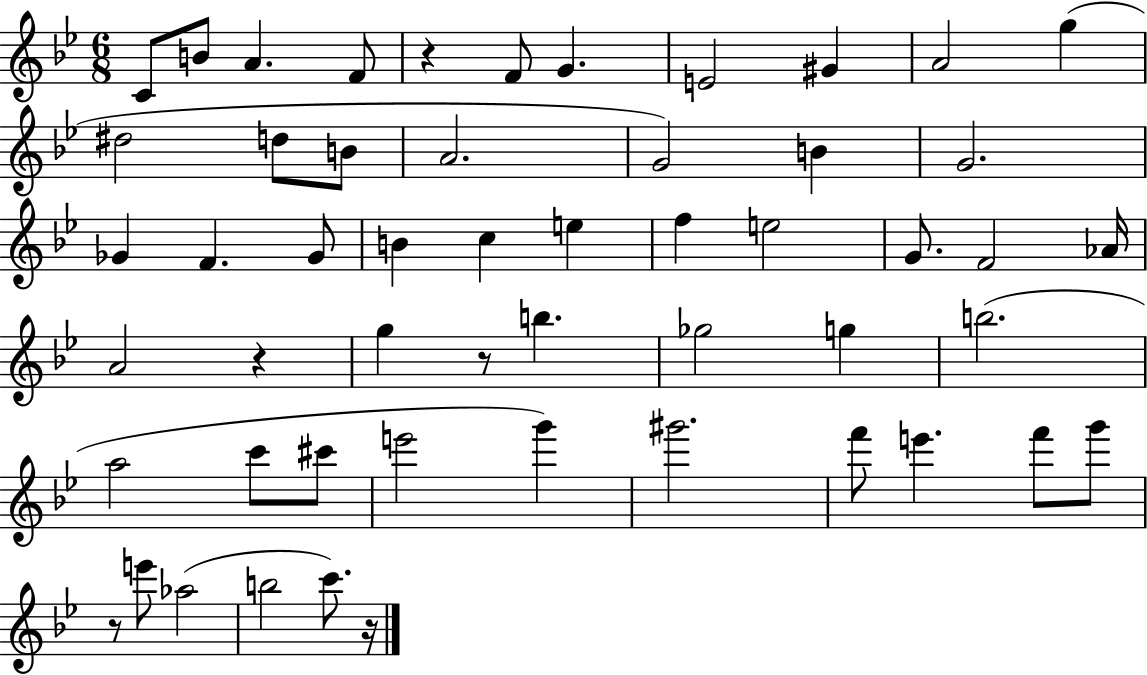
C4/e B4/e A4/q. F4/e R/q F4/e G4/q. E4/h G#4/q A4/h G5/q D#5/h D5/e B4/e A4/h. G4/h B4/q G4/h. Gb4/q F4/q. Gb4/e B4/q C5/q E5/q F5/q E5/h G4/e. F4/h Ab4/s A4/h R/q G5/q R/e B5/q. Gb5/h G5/q B5/h. A5/h C6/e C#6/e E6/h G6/q G#6/h. F6/e E6/q. F6/e G6/e R/e E6/e Ab5/h B5/h C6/e. R/s